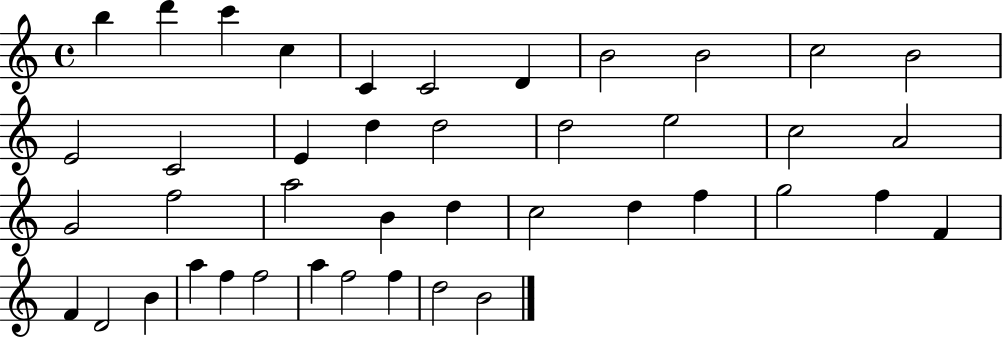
X:1
T:
M:C
L:1/8
K:C
b2 d'2 c'2 c2 | C2 C4 D2 | B4 B4 | c4 B4 |
E4 C4 | E2 d2 d4 | d4 e4 | c4 A4 |
G4 f4 | a4 B2 d2 | c4 d2 f2 | g4 f2 F2 |
F2 D4 B2 | a2 f2 f4 | a2 f4 f2 | d4 B4 |]